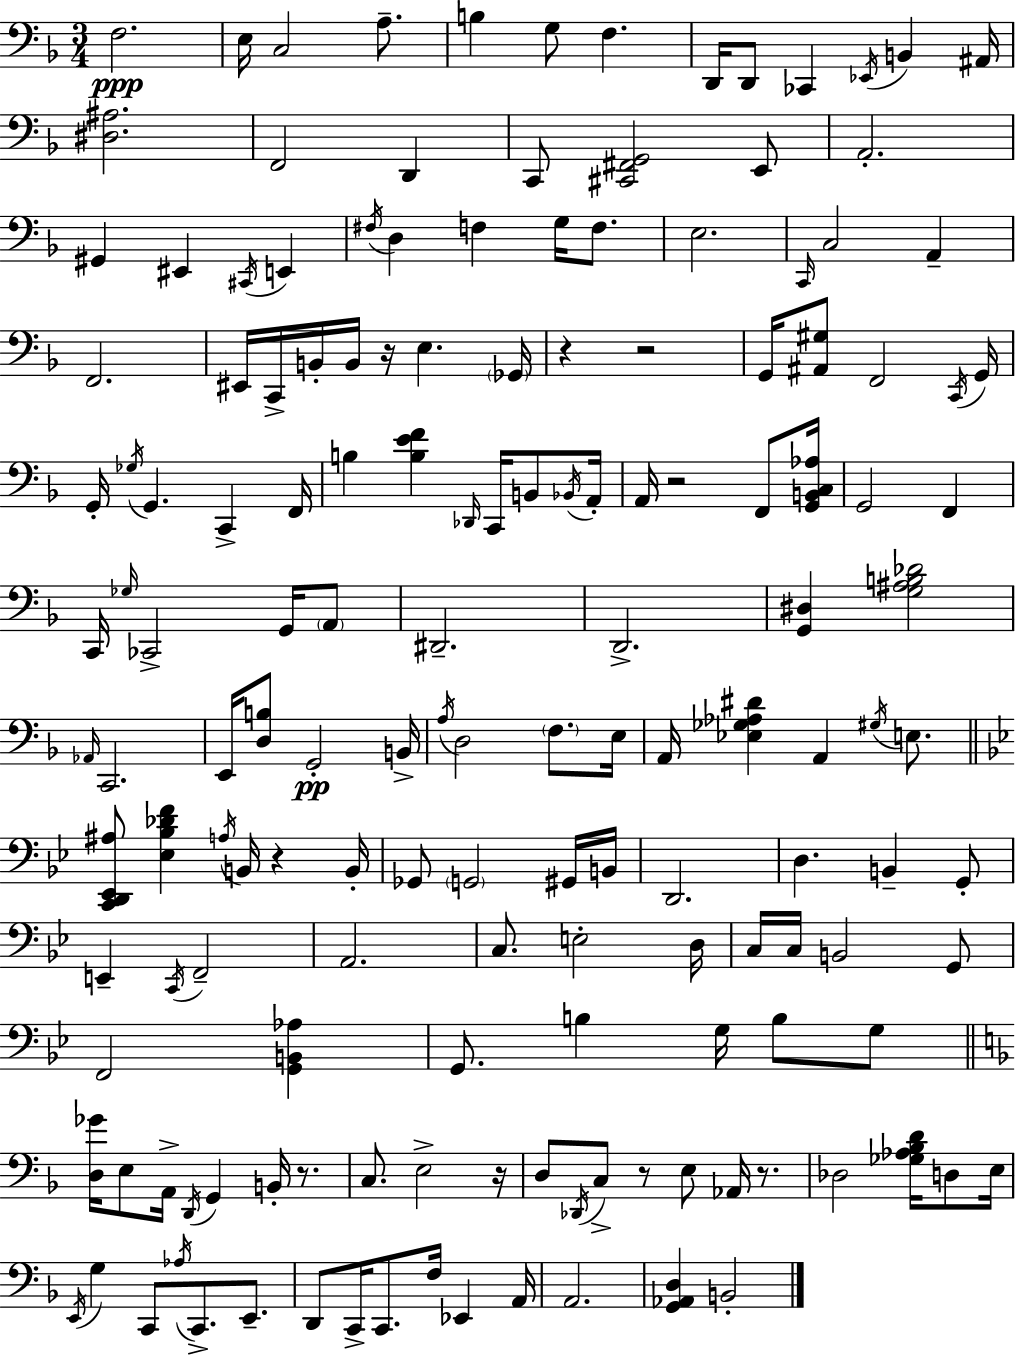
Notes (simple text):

F3/h. E3/s C3/h A3/e. B3/q G3/e F3/q. D2/s D2/e Cb2/q {Eb2/s} B2/q A#2/s [D#3,A#3]/h. F2/h D2/q C2/e [C#2,F#2,G2]/h E2/e A2/h. G#2/q E#2/q {C#2/s} E2/q {F#3/s} D3/q F3/q G3/s F3/e. E3/h. {C2/s} C3/h A2/q F2/h. E#2/s C2/s B2/s B2/s R/s E3/q. Gb2/s R/q R/h G2/s [A#2,G#3]/e F2/h {C2/s} G2/s G2/s {Gb3/s} G2/q. C2/q F2/s B3/q [B3,E4,F4]/q {Db2/s} C2/s B2/e {Bb2/s} A2/s A2/s R/h F2/e [G2,B2,C3,Ab3]/s G2/h F2/q C2/s {Gb3/s} Cb2/h G2/s A2/e D#2/h. D2/h. [G2,D#3]/q [G3,A#3,B3,Db4]/h {Ab2/s} C2/h. E2/s [D3,B3]/e G2/h B2/s {A3/s} D3/h F3/e. E3/s A2/s [Eb3,Gb3,Ab3,D#4]/q A2/q {G#3/s} E3/e. [C2,D2,Eb2,A#3]/e [Eb3,Bb3,Db4,F4]/q {A3/s} B2/s R/q B2/s Gb2/e G2/h G#2/s B2/s D2/h. D3/q. B2/q G2/e E2/q {C2/s} F2/h A2/h. C3/e. E3/h D3/s C3/s C3/s B2/h G2/e F2/h [G2,B2,Ab3]/q G2/e. B3/q G3/s B3/e G3/e [D3,Gb4]/s E3/e A2/s {D2/s} G2/q B2/s R/e. C3/e. E3/h R/s D3/e {Db2/s} C3/e R/e E3/e Ab2/s R/e. Db3/h [Gb3,Ab3,Bb3,D4]/s D3/e E3/s {E2/s} G3/q C2/e {Ab3/s} C2/e. E2/e. D2/e C2/s C2/e. F3/s Eb2/q A2/s A2/h. [G2,Ab2,D3]/q B2/h